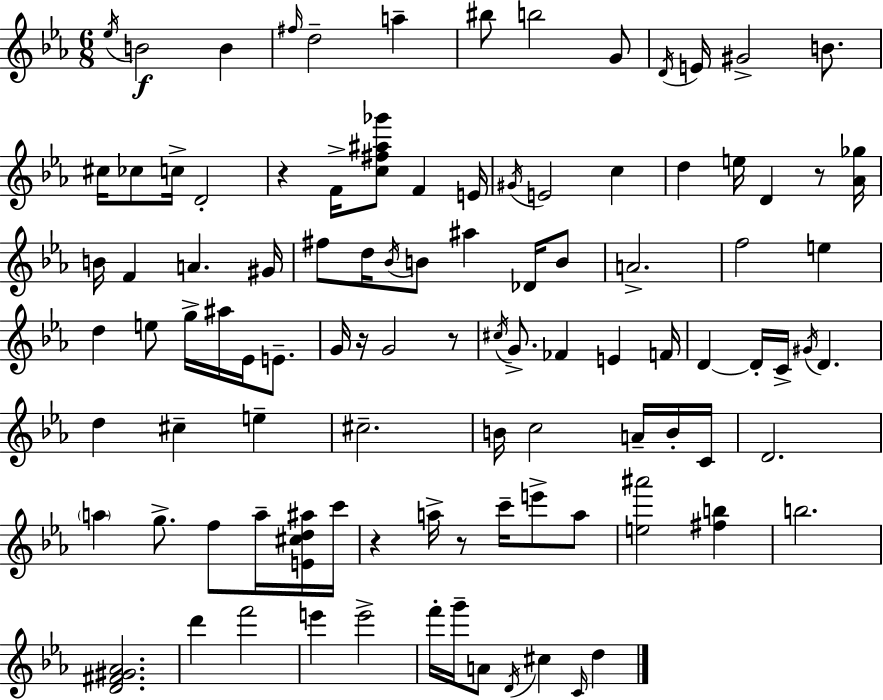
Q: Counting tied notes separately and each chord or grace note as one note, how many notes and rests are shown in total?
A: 101